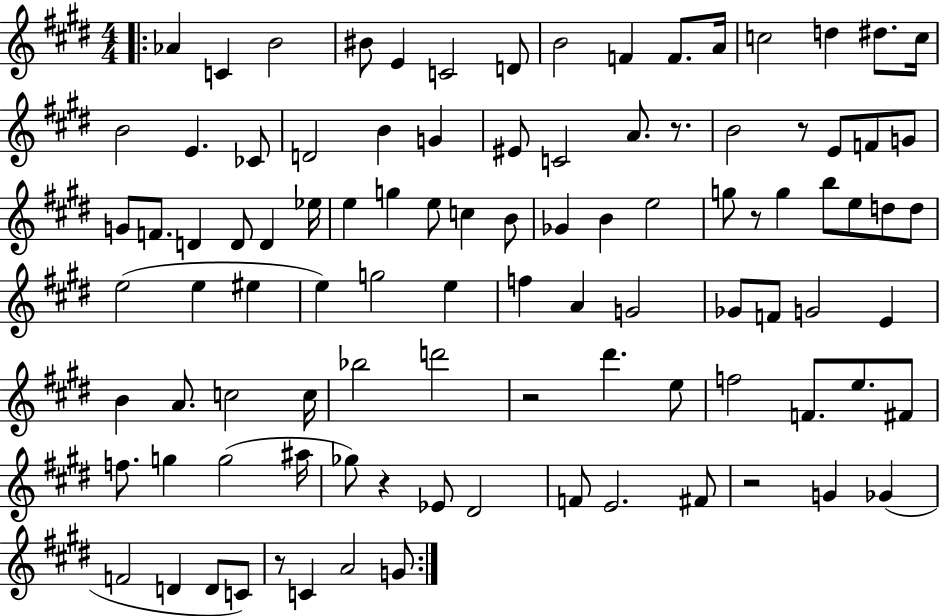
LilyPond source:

{
  \clef treble
  \numericTimeSignature
  \time 4/4
  \key e \major
  \repeat volta 2 { \bar ".|:" aes'4 c'4 b'2 | bis'8 e'4 c'2 d'8 | b'2 f'4 f'8. a'16 | c''2 d''4 dis''8. c''16 | \break b'2 e'4. ces'8 | d'2 b'4 g'4 | eis'8 c'2 a'8. r8. | b'2 r8 e'8 f'8 g'8 | \break g'8 f'8. d'4 d'8 d'4 ees''16 | e''4 g''4 e''8 c''4 b'8 | ges'4 b'4 e''2 | g''8 r8 g''4 b''8 e''8 d''8 d''8 | \break e''2( e''4 eis''4 | e''4) g''2 e''4 | f''4 a'4 g'2 | ges'8 f'8 g'2 e'4 | \break b'4 a'8. c''2 c''16 | bes''2 d'''2 | r2 dis'''4. e''8 | f''2 f'8. e''8. fis'8 | \break f''8. g''4 g''2( ais''16 | ges''8) r4 ees'8 dis'2 | f'8 e'2. fis'8 | r2 g'4 ges'4( | \break f'2 d'4 d'8 c'8) | r8 c'4 a'2 g'8 | }
}